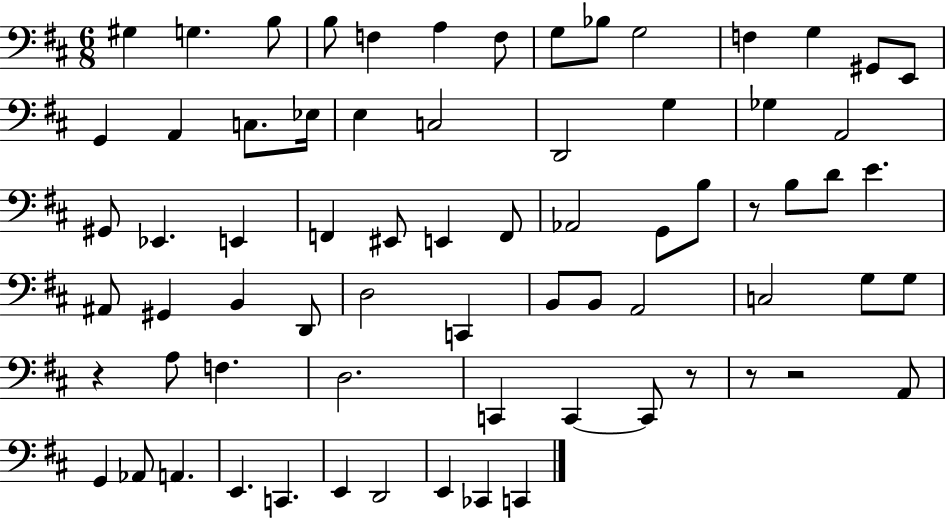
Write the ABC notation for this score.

X:1
T:
M:6/8
L:1/8
K:D clef=bass
^G,2 =G,3 B, | B, =F,2 A,2 =F, | G, _B, G,4 | =F,2 G,2 ^G,, E,, |
G,,2 A,,2 =C,3/2 _E,/2 | E,2 =C,4 | D,,4 G,2 | _G,2 A,,4 |
^G,, _E,,3 =E,,2 | =F,,2 ^E,, =E,,2 =F,, | _A,,4 G,, B, | z B, D E3 |
^A,, ^G,,2 B,,2 D,, | D,4 =C,,2 | B,, B,, A,,4 | =C,4 G, G, |
z2 A, =F,3 | D,6 | =C,,2 =C,,2- =C,, z | z z4 A,, |
G,,2 _A,, =A,,3 | E,,3 =C,,3 | E,,2 D,,4 | E,,2 _C,,2 =C,,2 |]